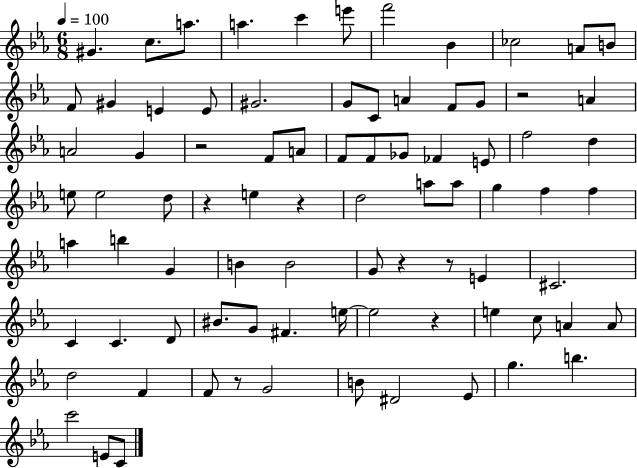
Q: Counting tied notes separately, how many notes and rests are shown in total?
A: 83